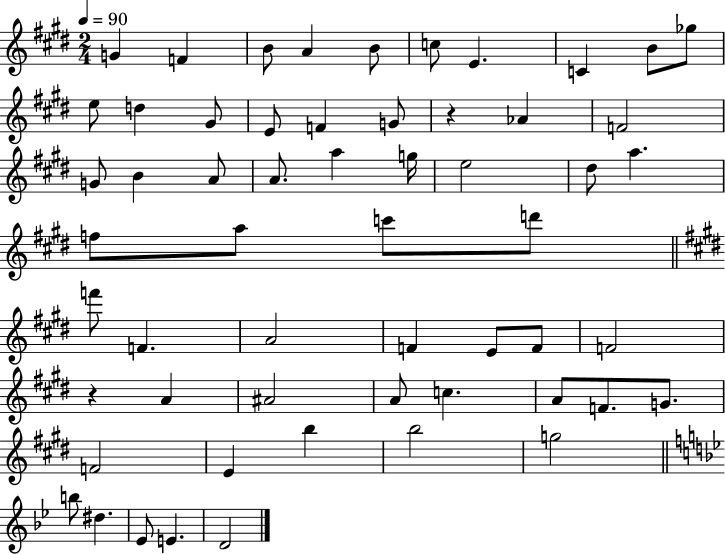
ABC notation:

X:1
T:
M:2/4
L:1/8
Q:1/4=90
K:E
=G2 =F2 | B A2 B | =c E3 | =C2 B _g |
e =d2 G | E =F2 =G | z2 _A2 | =F4 |
=G B2 A | A3/2 a2 =g/2 | e4 | d a3 |
=f a =c' =d' ||
K:E
=f' =F3 | A4 | =F2 E =F | =F4 |
z2 A2 | ^A4 | A =c3 | A =F3/2 =G3/2 |
=F4 | E2 b2 | b4 | =g4 ||
K:Bb
=b ^d3 | E =E3 | D4 |]